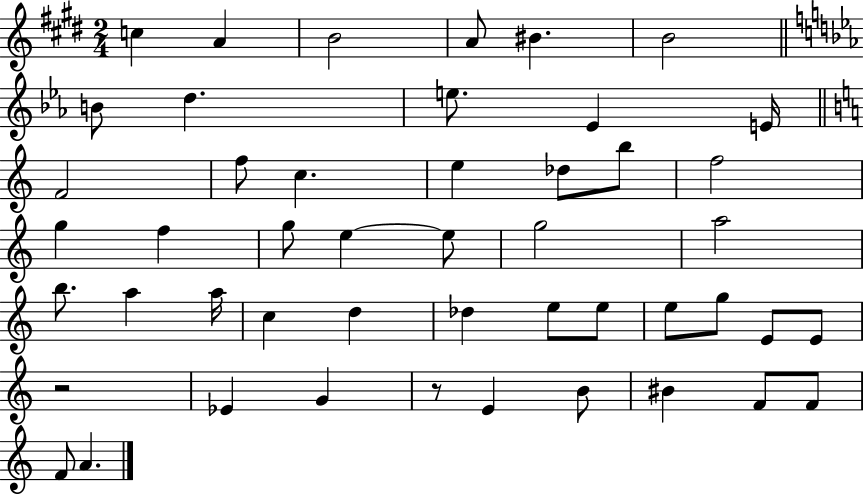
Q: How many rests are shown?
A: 2